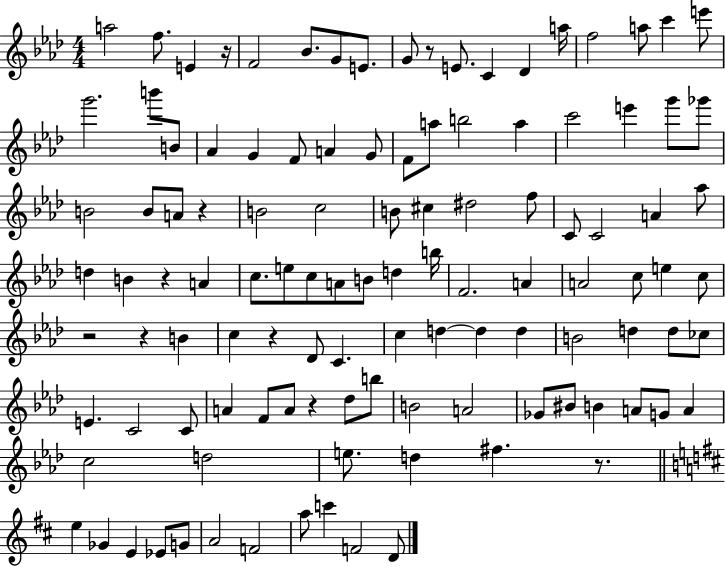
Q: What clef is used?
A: treble